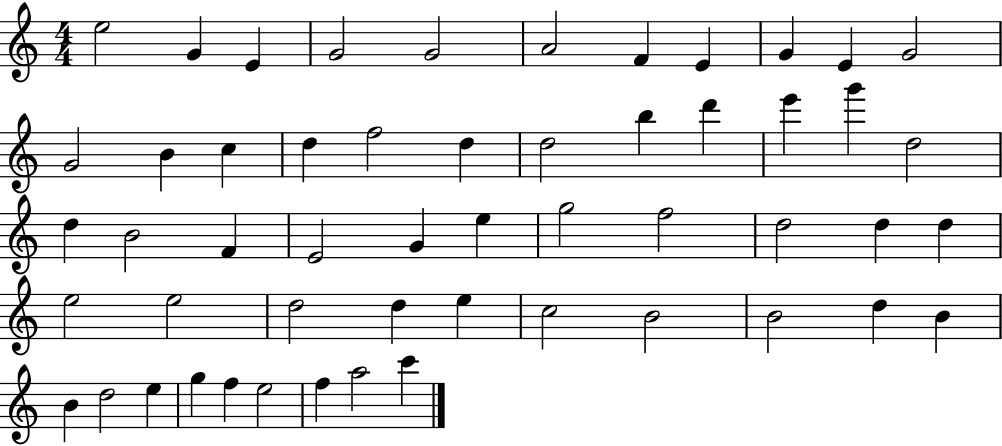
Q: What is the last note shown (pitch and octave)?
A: C6